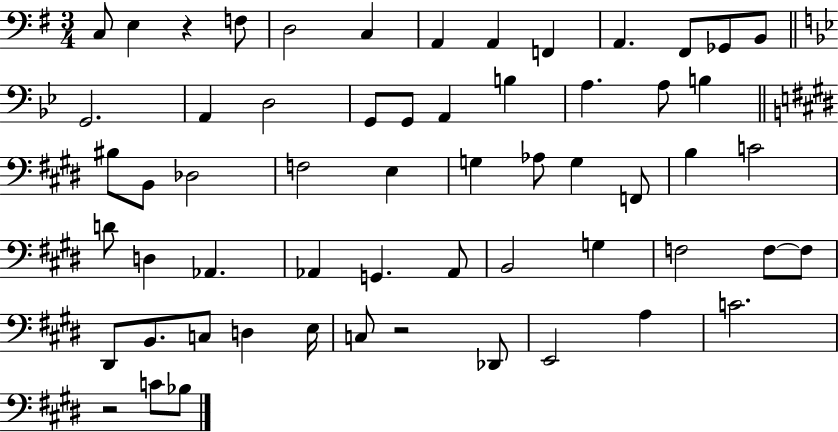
C3/e E3/q R/q F3/e D3/h C3/q A2/q A2/q F2/q A2/q. F#2/e Gb2/e B2/e G2/h. A2/q D3/h G2/e G2/e A2/q B3/q A3/q. A3/e B3/q B#3/e B2/e Db3/h F3/h E3/q G3/q Ab3/e G3/q F2/e B3/q C4/h D4/e D3/q Ab2/q. Ab2/q G2/q. Ab2/e B2/h G3/q F3/h F3/e F3/e D#2/e B2/e. C3/e D3/q E3/s C3/e R/h Db2/e E2/h A3/q C4/h. R/h C4/e Bb3/e